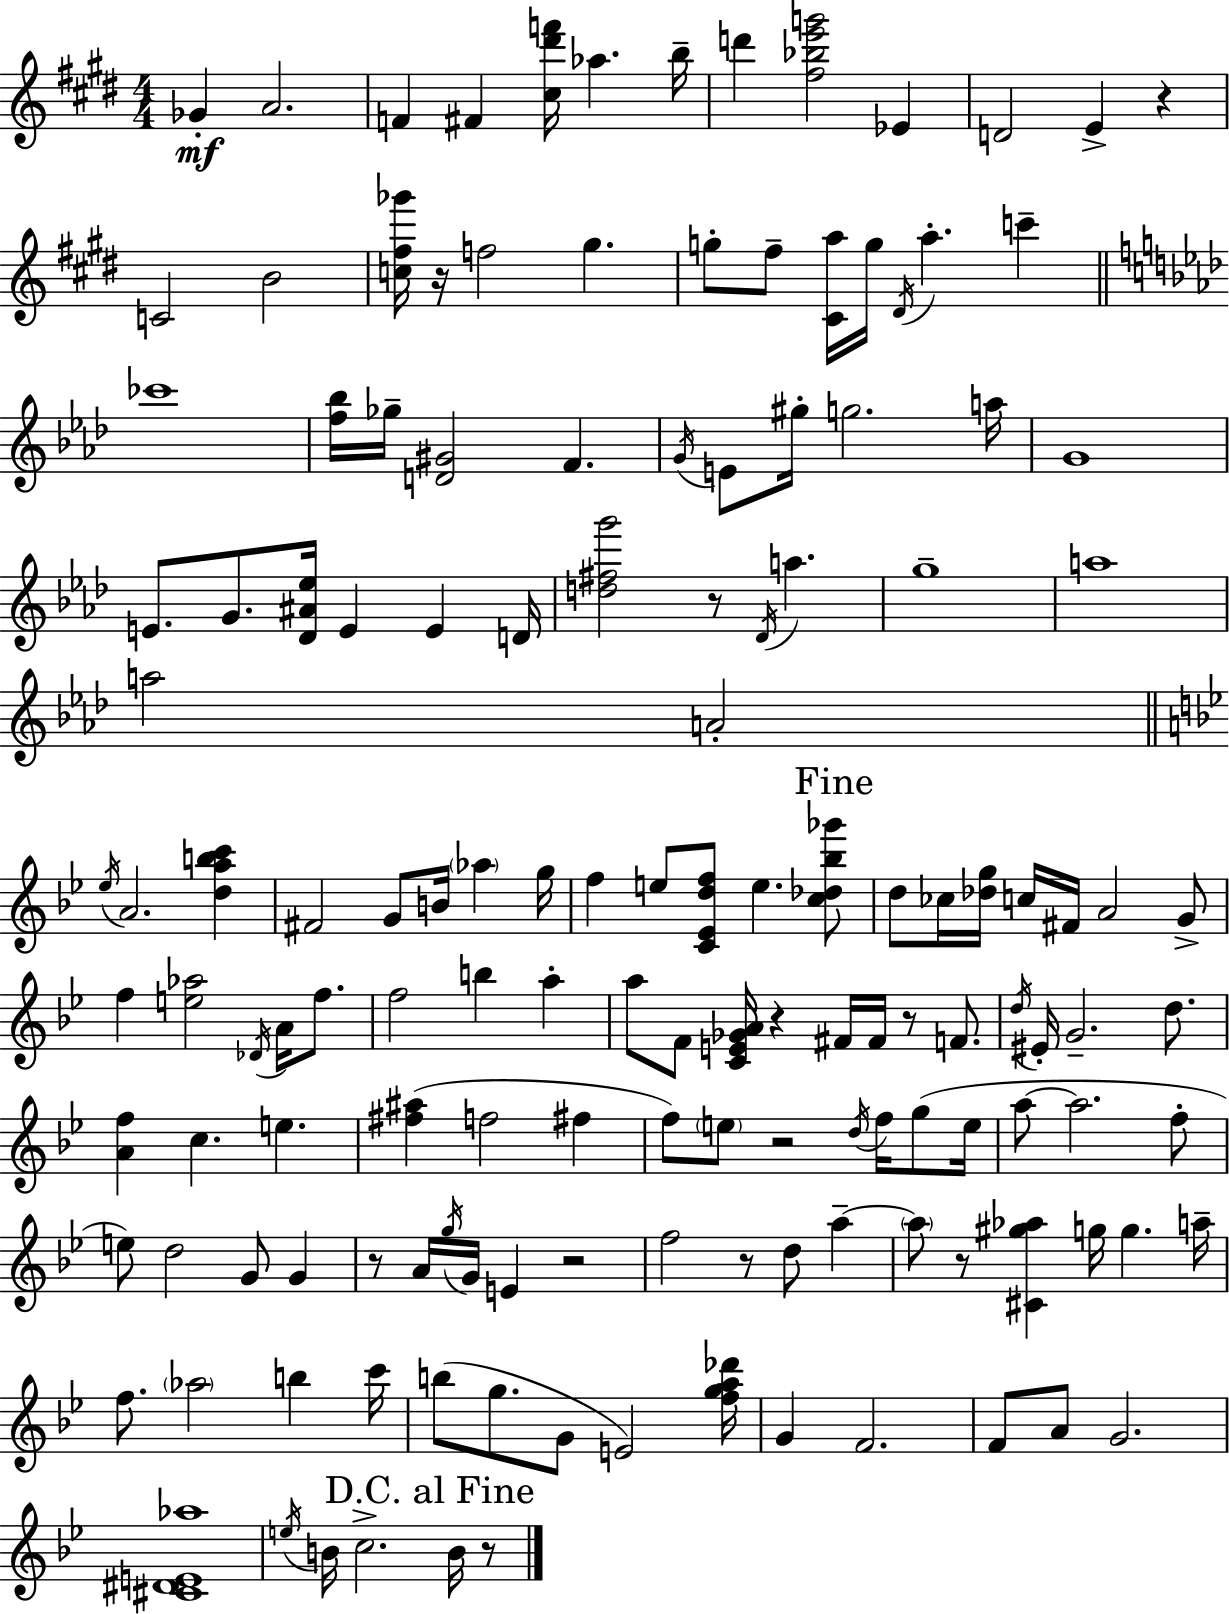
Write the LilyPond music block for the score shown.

{
  \clef treble
  \numericTimeSignature
  \time 4/4
  \key e \major
  ges'4-.\mf a'2. | f'4 fis'4 <cis'' dis''' f'''>16 aes''4. b''16-- | d'''4 <fis'' bes'' e''' g'''>2 ees'4 | d'2 e'4-> r4 | \break c'2 b'2 | <c'' fis'' ges'''>16 r16 f''2 gis''4. | g''8-. fis''8-- <cis' a''>16 g''16 \acciaccatura { dis'16 } a''4.-. c'''4-- | \bar "||" \break \key aes \major ces'''1 | <f'' bes''>16 ges''16-- <d' gis'>2 f'4. | \acciaccatura { g'16 } e'8 gis''16-. g''2. a''16 | g'1 | \break e'8. g'8. <des' ais' ees''>16 e'4 e'4 d'16 | <d'' fis'' g'''>2 r8 \acciaccatura { des'16 } a''4. | g''1-- | a''1 | \break a''2 a'2-. | \bar "||" \break \key bes \major \acciaccatura { ees''16 } a'2. <d'' a'' b'' c'''>4 | fis'2 g'8 b'16 \parenthesize aes''4 g''16 | f''4 e''8 <c' ees' d'' f''>8 e''4. <c'' des'' bes'' ges'''>8 | \once \override Score.RehearsalMark.break-visibility = #begin-of-line-invisible \once \override Score.RehearsalMark.self-alignment-X = #RIGHT \mark "Fine" d''8 ces''16 <des'' g''>16 c''16 fis'16 a'2 g'8-> | \break f''4 <e'' aes''>2 \acciaccatura { des'16 } a'16 f''8. | f''2 b''4 a''4-. | a''8 f'8 <c' e' ges' a'>16 r4 fis'16 fis'16 r8 f'8. | \acciaccatura { d''16 } eis'16-. g'2.-- d''8. | \break <a' f''>4 c''4. e''4. | <fis'' ais''>4( f''2 fis''4 | f''8) \parenthesize e''8 r2 \acciaccatura { d''16 } f''16 g''8( e''16 | a''8~ a''2. f''8-. | \break e''8) d''2 g'8 g'4 | r8 a'16 \acciaccatura { g''16 } g'16 e'4 r2 | f''2 r8 d''8 a''4--~ | \parenthesize a''8 r8 <cis' gis'' aes''>4 g''16 g''4. a''16-- | \break f''8. \parenthesize aes''2 b''4 c'''16 | b''8( g''8. g'8 e'2) <f'' g'' a'' des'''>16 | g'4 f'2. | f'8 a'8 g'2. | \break <cis' dis' e' aes''>1 | \acciaccatura { e''16 } b'16 c''2.-> b'16 r8 | \once \override Score.RehearsalMark.break-visibility = #begin-of-line-invisible \once \override Score.RehearsalMark.self-alignment-X = #RIGHT \mark "D.C. al Fine" \bar "|."
}